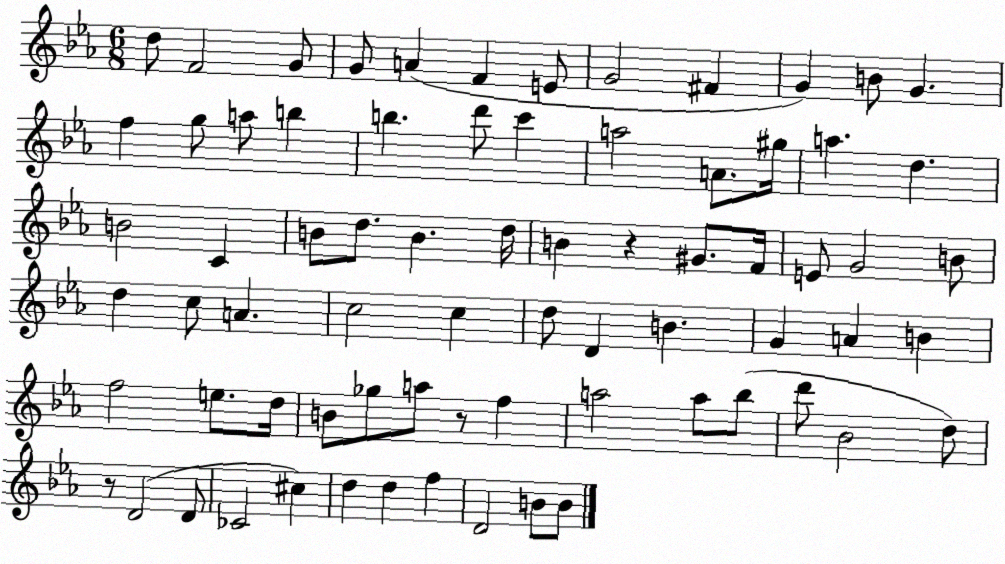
X:1
T:
M:6/8
L:1/8
K:Eb
d F4 G | G (=A2 F2 =E | G4 ^F2 | G2) =B G3 |
f2 g =a =b2 | =b3 d' c'2 | =a4 =A3/2 ^g/2 | =a3 d3 |
=B4 C2 | =B d3/2 =B3 d/2 | =B2 z2 ^G3/2 F/2 | =E G4 =B |
d2 c =A3 | c4 c2 | d D2 =B3 | G2 =A2 =B2 |
f4 =e3/2 d/2 | =B _g =a z f2 | =a4 =a (b | d' B4 d) |
z (D4 D | _C4 ^c2) | d2 d2 f2 | D4 =B =B |]